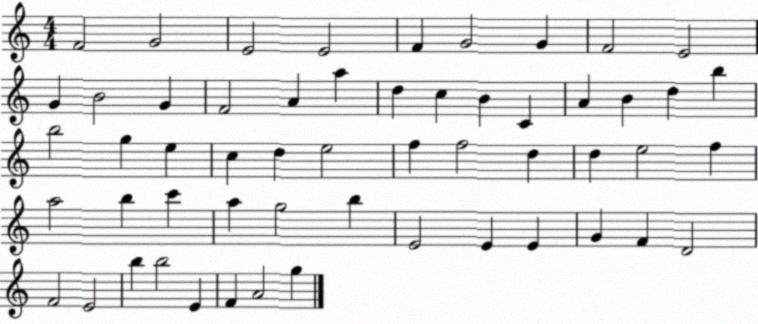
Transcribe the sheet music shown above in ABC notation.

X:1
T:
M:4/4
L:1/8
K:C
F4 G4 | E4 E4 | F2 G4 G2 | F4 E4 |
G2 B4 G2 | F4 A2 a2 | d2 c2 B2 C2 | A2 B2 d2 b2 |
b4 g2 e2 | c2 d2 e4 | f2 f4 d2 | d2 e4 f2 |
a4 b2 c'2 | a2 g4 b2 | E4 E2 E2 | G2 F2 D4 |
F4 E4 | b2 b4 E2 | F2 A4 g2 |]